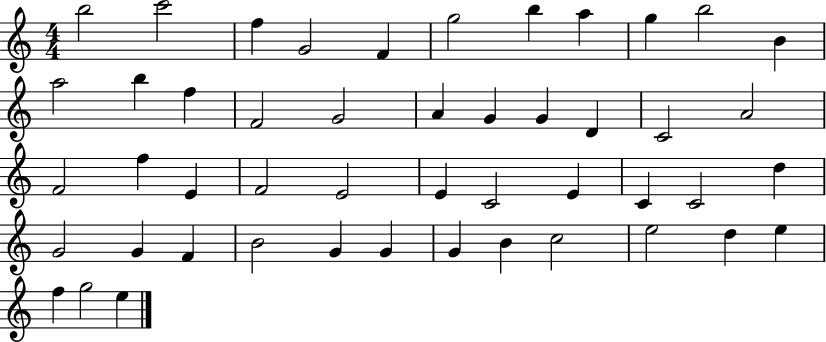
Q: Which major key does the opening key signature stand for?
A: C major